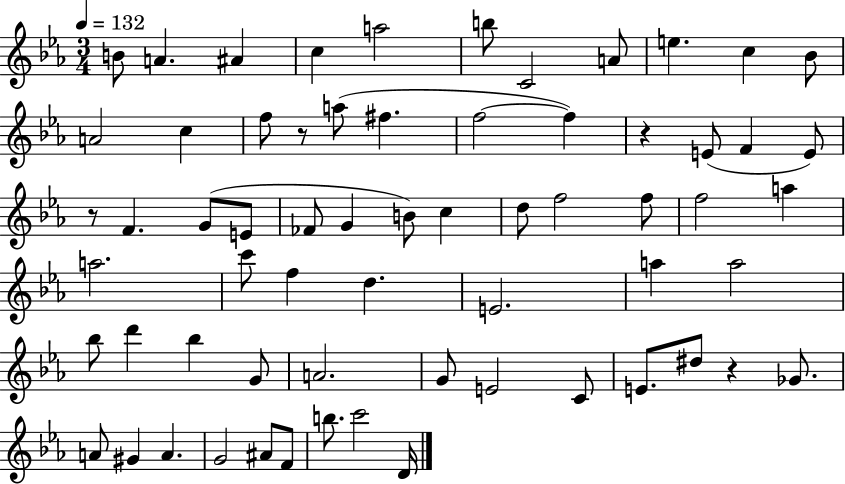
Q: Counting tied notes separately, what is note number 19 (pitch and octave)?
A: E4